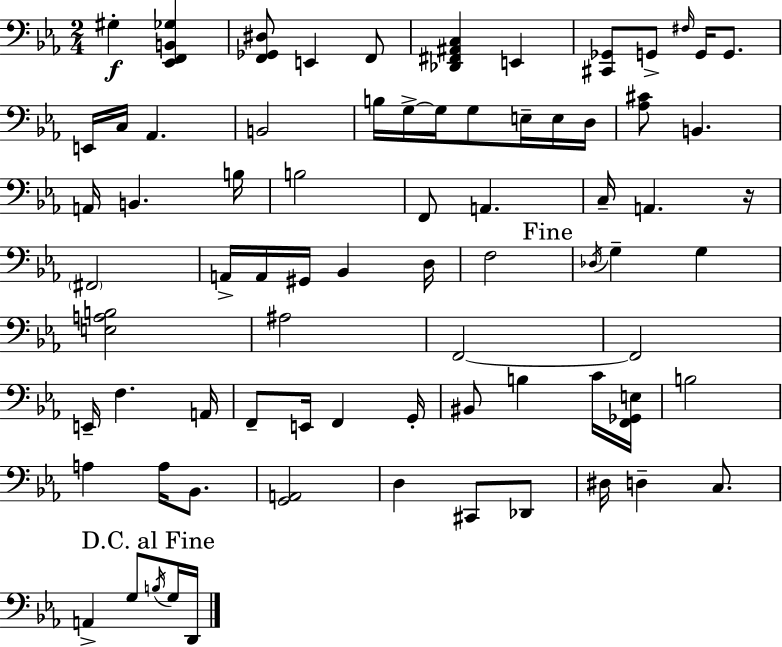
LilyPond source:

{
  \clef bass
  \numericTimeSignature
  \time 2/4
  \key ees \major
  gis4-.\f <ees, f, b, ges>4 | <f, ges, dis>8 e,4 f,8 | <des, fis, ais, c>4 e,4 | <cis, ges,>8 g,8-> \grace { fis16 } g,16 g,8. | \break e,16 c16 aes,4. | b,2 | b16 g16->~ g16 g8 e16-- e16 d16 | <aes cis'>8 b,4. | \break a,16 b,4. b16 | b2 | f,8 a,4. | c16-- a,4. r16 | \break \parenthesize fis,2 | a,16-> a,16 gis,16 bes,4 d16 | f2 | \once \override Score.RehearsalMark.break-visibility = #begin-of-line-invisible \once \override Score.RehearsalMark.self-alignment-X = #RIGHT \mark "Fine" \acciaccatura { des16 } g4-- g4 | \break <e a b>2 | ais2 | f,2~ | f,2 | \break e,16-- f4. a,16 | f,8-- e,16 f,4 g,16-. | bis,8 b4 c'16 <f, ges, e>16 | b2 | \break a4 a16 bes,8. | <g, a,>2 | d4 cis,8 des,8 | dis16 d4-- c8. | \break a,4-> g8 \acciaccatura { b16 } g16 d,16 | \once \override Score.RehearsalMark.break-visibility = #begin-of-line-invisible \once \override Score.RehearsalMark.self-alignment-X = #RIGHT \mark "D.C. al Fine" \bar "|."
}